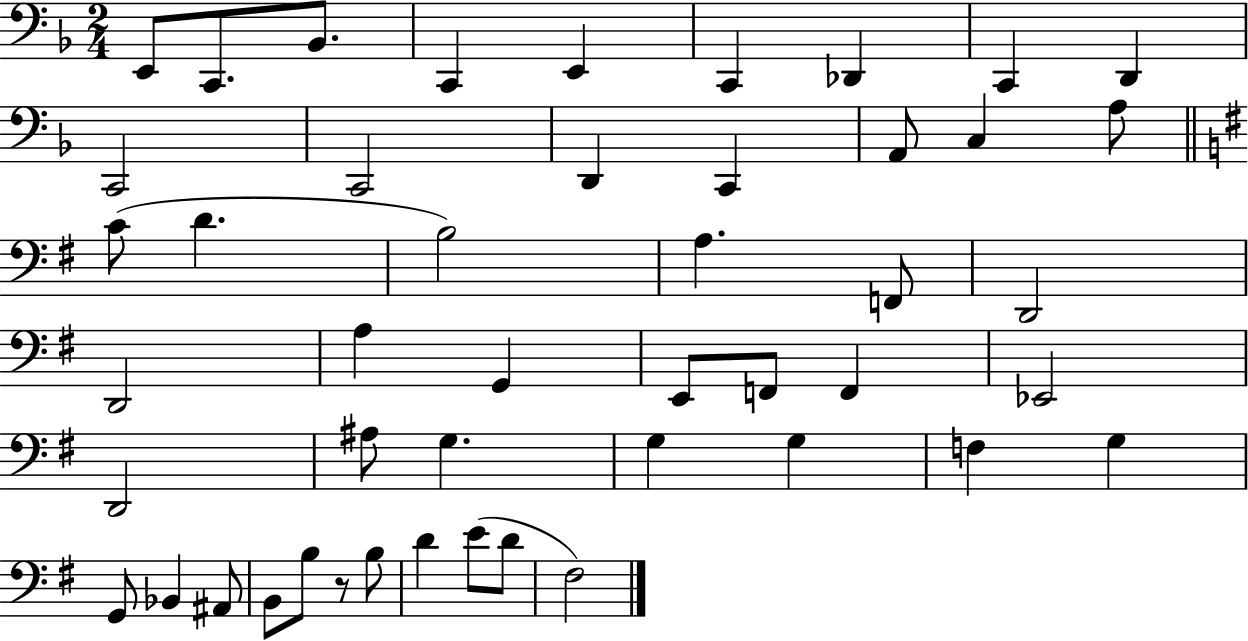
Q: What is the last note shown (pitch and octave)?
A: F#3